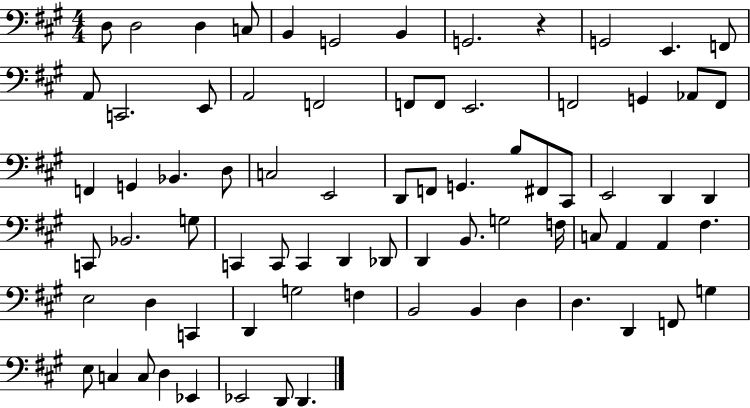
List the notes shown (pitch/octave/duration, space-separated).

D3/e D3/h D3/q C3/e B2/q G2/h B2/q G2/h. R/q G2/h E2/q. F2/e A2/e C2/h. E2/e A2/h F2/h F2/e F2/e E2/h. F2/h G2/q Ab2/e F2/e F2/q G2/q Bb2/q. D3/e C3/h E2/h D2/e F2/e G2/q. B3/e F#2/e C#2/e E2/h D2/q D2/q C2/e Bb2/h. G3/e C2/q C2/e C2/q D2/q Db2/e D2/q B2/e. G3/h F3/s C3/e A2/q A2/q F#3/q. E3/h D3/q C2/q D2/q G3/h F3/q B2/h B2/q D3/q D3/q. D2/q F2/e G3/q E3/e C3/q C3/e D3/q Eb2/q Eb2/h D2/e D2/q.